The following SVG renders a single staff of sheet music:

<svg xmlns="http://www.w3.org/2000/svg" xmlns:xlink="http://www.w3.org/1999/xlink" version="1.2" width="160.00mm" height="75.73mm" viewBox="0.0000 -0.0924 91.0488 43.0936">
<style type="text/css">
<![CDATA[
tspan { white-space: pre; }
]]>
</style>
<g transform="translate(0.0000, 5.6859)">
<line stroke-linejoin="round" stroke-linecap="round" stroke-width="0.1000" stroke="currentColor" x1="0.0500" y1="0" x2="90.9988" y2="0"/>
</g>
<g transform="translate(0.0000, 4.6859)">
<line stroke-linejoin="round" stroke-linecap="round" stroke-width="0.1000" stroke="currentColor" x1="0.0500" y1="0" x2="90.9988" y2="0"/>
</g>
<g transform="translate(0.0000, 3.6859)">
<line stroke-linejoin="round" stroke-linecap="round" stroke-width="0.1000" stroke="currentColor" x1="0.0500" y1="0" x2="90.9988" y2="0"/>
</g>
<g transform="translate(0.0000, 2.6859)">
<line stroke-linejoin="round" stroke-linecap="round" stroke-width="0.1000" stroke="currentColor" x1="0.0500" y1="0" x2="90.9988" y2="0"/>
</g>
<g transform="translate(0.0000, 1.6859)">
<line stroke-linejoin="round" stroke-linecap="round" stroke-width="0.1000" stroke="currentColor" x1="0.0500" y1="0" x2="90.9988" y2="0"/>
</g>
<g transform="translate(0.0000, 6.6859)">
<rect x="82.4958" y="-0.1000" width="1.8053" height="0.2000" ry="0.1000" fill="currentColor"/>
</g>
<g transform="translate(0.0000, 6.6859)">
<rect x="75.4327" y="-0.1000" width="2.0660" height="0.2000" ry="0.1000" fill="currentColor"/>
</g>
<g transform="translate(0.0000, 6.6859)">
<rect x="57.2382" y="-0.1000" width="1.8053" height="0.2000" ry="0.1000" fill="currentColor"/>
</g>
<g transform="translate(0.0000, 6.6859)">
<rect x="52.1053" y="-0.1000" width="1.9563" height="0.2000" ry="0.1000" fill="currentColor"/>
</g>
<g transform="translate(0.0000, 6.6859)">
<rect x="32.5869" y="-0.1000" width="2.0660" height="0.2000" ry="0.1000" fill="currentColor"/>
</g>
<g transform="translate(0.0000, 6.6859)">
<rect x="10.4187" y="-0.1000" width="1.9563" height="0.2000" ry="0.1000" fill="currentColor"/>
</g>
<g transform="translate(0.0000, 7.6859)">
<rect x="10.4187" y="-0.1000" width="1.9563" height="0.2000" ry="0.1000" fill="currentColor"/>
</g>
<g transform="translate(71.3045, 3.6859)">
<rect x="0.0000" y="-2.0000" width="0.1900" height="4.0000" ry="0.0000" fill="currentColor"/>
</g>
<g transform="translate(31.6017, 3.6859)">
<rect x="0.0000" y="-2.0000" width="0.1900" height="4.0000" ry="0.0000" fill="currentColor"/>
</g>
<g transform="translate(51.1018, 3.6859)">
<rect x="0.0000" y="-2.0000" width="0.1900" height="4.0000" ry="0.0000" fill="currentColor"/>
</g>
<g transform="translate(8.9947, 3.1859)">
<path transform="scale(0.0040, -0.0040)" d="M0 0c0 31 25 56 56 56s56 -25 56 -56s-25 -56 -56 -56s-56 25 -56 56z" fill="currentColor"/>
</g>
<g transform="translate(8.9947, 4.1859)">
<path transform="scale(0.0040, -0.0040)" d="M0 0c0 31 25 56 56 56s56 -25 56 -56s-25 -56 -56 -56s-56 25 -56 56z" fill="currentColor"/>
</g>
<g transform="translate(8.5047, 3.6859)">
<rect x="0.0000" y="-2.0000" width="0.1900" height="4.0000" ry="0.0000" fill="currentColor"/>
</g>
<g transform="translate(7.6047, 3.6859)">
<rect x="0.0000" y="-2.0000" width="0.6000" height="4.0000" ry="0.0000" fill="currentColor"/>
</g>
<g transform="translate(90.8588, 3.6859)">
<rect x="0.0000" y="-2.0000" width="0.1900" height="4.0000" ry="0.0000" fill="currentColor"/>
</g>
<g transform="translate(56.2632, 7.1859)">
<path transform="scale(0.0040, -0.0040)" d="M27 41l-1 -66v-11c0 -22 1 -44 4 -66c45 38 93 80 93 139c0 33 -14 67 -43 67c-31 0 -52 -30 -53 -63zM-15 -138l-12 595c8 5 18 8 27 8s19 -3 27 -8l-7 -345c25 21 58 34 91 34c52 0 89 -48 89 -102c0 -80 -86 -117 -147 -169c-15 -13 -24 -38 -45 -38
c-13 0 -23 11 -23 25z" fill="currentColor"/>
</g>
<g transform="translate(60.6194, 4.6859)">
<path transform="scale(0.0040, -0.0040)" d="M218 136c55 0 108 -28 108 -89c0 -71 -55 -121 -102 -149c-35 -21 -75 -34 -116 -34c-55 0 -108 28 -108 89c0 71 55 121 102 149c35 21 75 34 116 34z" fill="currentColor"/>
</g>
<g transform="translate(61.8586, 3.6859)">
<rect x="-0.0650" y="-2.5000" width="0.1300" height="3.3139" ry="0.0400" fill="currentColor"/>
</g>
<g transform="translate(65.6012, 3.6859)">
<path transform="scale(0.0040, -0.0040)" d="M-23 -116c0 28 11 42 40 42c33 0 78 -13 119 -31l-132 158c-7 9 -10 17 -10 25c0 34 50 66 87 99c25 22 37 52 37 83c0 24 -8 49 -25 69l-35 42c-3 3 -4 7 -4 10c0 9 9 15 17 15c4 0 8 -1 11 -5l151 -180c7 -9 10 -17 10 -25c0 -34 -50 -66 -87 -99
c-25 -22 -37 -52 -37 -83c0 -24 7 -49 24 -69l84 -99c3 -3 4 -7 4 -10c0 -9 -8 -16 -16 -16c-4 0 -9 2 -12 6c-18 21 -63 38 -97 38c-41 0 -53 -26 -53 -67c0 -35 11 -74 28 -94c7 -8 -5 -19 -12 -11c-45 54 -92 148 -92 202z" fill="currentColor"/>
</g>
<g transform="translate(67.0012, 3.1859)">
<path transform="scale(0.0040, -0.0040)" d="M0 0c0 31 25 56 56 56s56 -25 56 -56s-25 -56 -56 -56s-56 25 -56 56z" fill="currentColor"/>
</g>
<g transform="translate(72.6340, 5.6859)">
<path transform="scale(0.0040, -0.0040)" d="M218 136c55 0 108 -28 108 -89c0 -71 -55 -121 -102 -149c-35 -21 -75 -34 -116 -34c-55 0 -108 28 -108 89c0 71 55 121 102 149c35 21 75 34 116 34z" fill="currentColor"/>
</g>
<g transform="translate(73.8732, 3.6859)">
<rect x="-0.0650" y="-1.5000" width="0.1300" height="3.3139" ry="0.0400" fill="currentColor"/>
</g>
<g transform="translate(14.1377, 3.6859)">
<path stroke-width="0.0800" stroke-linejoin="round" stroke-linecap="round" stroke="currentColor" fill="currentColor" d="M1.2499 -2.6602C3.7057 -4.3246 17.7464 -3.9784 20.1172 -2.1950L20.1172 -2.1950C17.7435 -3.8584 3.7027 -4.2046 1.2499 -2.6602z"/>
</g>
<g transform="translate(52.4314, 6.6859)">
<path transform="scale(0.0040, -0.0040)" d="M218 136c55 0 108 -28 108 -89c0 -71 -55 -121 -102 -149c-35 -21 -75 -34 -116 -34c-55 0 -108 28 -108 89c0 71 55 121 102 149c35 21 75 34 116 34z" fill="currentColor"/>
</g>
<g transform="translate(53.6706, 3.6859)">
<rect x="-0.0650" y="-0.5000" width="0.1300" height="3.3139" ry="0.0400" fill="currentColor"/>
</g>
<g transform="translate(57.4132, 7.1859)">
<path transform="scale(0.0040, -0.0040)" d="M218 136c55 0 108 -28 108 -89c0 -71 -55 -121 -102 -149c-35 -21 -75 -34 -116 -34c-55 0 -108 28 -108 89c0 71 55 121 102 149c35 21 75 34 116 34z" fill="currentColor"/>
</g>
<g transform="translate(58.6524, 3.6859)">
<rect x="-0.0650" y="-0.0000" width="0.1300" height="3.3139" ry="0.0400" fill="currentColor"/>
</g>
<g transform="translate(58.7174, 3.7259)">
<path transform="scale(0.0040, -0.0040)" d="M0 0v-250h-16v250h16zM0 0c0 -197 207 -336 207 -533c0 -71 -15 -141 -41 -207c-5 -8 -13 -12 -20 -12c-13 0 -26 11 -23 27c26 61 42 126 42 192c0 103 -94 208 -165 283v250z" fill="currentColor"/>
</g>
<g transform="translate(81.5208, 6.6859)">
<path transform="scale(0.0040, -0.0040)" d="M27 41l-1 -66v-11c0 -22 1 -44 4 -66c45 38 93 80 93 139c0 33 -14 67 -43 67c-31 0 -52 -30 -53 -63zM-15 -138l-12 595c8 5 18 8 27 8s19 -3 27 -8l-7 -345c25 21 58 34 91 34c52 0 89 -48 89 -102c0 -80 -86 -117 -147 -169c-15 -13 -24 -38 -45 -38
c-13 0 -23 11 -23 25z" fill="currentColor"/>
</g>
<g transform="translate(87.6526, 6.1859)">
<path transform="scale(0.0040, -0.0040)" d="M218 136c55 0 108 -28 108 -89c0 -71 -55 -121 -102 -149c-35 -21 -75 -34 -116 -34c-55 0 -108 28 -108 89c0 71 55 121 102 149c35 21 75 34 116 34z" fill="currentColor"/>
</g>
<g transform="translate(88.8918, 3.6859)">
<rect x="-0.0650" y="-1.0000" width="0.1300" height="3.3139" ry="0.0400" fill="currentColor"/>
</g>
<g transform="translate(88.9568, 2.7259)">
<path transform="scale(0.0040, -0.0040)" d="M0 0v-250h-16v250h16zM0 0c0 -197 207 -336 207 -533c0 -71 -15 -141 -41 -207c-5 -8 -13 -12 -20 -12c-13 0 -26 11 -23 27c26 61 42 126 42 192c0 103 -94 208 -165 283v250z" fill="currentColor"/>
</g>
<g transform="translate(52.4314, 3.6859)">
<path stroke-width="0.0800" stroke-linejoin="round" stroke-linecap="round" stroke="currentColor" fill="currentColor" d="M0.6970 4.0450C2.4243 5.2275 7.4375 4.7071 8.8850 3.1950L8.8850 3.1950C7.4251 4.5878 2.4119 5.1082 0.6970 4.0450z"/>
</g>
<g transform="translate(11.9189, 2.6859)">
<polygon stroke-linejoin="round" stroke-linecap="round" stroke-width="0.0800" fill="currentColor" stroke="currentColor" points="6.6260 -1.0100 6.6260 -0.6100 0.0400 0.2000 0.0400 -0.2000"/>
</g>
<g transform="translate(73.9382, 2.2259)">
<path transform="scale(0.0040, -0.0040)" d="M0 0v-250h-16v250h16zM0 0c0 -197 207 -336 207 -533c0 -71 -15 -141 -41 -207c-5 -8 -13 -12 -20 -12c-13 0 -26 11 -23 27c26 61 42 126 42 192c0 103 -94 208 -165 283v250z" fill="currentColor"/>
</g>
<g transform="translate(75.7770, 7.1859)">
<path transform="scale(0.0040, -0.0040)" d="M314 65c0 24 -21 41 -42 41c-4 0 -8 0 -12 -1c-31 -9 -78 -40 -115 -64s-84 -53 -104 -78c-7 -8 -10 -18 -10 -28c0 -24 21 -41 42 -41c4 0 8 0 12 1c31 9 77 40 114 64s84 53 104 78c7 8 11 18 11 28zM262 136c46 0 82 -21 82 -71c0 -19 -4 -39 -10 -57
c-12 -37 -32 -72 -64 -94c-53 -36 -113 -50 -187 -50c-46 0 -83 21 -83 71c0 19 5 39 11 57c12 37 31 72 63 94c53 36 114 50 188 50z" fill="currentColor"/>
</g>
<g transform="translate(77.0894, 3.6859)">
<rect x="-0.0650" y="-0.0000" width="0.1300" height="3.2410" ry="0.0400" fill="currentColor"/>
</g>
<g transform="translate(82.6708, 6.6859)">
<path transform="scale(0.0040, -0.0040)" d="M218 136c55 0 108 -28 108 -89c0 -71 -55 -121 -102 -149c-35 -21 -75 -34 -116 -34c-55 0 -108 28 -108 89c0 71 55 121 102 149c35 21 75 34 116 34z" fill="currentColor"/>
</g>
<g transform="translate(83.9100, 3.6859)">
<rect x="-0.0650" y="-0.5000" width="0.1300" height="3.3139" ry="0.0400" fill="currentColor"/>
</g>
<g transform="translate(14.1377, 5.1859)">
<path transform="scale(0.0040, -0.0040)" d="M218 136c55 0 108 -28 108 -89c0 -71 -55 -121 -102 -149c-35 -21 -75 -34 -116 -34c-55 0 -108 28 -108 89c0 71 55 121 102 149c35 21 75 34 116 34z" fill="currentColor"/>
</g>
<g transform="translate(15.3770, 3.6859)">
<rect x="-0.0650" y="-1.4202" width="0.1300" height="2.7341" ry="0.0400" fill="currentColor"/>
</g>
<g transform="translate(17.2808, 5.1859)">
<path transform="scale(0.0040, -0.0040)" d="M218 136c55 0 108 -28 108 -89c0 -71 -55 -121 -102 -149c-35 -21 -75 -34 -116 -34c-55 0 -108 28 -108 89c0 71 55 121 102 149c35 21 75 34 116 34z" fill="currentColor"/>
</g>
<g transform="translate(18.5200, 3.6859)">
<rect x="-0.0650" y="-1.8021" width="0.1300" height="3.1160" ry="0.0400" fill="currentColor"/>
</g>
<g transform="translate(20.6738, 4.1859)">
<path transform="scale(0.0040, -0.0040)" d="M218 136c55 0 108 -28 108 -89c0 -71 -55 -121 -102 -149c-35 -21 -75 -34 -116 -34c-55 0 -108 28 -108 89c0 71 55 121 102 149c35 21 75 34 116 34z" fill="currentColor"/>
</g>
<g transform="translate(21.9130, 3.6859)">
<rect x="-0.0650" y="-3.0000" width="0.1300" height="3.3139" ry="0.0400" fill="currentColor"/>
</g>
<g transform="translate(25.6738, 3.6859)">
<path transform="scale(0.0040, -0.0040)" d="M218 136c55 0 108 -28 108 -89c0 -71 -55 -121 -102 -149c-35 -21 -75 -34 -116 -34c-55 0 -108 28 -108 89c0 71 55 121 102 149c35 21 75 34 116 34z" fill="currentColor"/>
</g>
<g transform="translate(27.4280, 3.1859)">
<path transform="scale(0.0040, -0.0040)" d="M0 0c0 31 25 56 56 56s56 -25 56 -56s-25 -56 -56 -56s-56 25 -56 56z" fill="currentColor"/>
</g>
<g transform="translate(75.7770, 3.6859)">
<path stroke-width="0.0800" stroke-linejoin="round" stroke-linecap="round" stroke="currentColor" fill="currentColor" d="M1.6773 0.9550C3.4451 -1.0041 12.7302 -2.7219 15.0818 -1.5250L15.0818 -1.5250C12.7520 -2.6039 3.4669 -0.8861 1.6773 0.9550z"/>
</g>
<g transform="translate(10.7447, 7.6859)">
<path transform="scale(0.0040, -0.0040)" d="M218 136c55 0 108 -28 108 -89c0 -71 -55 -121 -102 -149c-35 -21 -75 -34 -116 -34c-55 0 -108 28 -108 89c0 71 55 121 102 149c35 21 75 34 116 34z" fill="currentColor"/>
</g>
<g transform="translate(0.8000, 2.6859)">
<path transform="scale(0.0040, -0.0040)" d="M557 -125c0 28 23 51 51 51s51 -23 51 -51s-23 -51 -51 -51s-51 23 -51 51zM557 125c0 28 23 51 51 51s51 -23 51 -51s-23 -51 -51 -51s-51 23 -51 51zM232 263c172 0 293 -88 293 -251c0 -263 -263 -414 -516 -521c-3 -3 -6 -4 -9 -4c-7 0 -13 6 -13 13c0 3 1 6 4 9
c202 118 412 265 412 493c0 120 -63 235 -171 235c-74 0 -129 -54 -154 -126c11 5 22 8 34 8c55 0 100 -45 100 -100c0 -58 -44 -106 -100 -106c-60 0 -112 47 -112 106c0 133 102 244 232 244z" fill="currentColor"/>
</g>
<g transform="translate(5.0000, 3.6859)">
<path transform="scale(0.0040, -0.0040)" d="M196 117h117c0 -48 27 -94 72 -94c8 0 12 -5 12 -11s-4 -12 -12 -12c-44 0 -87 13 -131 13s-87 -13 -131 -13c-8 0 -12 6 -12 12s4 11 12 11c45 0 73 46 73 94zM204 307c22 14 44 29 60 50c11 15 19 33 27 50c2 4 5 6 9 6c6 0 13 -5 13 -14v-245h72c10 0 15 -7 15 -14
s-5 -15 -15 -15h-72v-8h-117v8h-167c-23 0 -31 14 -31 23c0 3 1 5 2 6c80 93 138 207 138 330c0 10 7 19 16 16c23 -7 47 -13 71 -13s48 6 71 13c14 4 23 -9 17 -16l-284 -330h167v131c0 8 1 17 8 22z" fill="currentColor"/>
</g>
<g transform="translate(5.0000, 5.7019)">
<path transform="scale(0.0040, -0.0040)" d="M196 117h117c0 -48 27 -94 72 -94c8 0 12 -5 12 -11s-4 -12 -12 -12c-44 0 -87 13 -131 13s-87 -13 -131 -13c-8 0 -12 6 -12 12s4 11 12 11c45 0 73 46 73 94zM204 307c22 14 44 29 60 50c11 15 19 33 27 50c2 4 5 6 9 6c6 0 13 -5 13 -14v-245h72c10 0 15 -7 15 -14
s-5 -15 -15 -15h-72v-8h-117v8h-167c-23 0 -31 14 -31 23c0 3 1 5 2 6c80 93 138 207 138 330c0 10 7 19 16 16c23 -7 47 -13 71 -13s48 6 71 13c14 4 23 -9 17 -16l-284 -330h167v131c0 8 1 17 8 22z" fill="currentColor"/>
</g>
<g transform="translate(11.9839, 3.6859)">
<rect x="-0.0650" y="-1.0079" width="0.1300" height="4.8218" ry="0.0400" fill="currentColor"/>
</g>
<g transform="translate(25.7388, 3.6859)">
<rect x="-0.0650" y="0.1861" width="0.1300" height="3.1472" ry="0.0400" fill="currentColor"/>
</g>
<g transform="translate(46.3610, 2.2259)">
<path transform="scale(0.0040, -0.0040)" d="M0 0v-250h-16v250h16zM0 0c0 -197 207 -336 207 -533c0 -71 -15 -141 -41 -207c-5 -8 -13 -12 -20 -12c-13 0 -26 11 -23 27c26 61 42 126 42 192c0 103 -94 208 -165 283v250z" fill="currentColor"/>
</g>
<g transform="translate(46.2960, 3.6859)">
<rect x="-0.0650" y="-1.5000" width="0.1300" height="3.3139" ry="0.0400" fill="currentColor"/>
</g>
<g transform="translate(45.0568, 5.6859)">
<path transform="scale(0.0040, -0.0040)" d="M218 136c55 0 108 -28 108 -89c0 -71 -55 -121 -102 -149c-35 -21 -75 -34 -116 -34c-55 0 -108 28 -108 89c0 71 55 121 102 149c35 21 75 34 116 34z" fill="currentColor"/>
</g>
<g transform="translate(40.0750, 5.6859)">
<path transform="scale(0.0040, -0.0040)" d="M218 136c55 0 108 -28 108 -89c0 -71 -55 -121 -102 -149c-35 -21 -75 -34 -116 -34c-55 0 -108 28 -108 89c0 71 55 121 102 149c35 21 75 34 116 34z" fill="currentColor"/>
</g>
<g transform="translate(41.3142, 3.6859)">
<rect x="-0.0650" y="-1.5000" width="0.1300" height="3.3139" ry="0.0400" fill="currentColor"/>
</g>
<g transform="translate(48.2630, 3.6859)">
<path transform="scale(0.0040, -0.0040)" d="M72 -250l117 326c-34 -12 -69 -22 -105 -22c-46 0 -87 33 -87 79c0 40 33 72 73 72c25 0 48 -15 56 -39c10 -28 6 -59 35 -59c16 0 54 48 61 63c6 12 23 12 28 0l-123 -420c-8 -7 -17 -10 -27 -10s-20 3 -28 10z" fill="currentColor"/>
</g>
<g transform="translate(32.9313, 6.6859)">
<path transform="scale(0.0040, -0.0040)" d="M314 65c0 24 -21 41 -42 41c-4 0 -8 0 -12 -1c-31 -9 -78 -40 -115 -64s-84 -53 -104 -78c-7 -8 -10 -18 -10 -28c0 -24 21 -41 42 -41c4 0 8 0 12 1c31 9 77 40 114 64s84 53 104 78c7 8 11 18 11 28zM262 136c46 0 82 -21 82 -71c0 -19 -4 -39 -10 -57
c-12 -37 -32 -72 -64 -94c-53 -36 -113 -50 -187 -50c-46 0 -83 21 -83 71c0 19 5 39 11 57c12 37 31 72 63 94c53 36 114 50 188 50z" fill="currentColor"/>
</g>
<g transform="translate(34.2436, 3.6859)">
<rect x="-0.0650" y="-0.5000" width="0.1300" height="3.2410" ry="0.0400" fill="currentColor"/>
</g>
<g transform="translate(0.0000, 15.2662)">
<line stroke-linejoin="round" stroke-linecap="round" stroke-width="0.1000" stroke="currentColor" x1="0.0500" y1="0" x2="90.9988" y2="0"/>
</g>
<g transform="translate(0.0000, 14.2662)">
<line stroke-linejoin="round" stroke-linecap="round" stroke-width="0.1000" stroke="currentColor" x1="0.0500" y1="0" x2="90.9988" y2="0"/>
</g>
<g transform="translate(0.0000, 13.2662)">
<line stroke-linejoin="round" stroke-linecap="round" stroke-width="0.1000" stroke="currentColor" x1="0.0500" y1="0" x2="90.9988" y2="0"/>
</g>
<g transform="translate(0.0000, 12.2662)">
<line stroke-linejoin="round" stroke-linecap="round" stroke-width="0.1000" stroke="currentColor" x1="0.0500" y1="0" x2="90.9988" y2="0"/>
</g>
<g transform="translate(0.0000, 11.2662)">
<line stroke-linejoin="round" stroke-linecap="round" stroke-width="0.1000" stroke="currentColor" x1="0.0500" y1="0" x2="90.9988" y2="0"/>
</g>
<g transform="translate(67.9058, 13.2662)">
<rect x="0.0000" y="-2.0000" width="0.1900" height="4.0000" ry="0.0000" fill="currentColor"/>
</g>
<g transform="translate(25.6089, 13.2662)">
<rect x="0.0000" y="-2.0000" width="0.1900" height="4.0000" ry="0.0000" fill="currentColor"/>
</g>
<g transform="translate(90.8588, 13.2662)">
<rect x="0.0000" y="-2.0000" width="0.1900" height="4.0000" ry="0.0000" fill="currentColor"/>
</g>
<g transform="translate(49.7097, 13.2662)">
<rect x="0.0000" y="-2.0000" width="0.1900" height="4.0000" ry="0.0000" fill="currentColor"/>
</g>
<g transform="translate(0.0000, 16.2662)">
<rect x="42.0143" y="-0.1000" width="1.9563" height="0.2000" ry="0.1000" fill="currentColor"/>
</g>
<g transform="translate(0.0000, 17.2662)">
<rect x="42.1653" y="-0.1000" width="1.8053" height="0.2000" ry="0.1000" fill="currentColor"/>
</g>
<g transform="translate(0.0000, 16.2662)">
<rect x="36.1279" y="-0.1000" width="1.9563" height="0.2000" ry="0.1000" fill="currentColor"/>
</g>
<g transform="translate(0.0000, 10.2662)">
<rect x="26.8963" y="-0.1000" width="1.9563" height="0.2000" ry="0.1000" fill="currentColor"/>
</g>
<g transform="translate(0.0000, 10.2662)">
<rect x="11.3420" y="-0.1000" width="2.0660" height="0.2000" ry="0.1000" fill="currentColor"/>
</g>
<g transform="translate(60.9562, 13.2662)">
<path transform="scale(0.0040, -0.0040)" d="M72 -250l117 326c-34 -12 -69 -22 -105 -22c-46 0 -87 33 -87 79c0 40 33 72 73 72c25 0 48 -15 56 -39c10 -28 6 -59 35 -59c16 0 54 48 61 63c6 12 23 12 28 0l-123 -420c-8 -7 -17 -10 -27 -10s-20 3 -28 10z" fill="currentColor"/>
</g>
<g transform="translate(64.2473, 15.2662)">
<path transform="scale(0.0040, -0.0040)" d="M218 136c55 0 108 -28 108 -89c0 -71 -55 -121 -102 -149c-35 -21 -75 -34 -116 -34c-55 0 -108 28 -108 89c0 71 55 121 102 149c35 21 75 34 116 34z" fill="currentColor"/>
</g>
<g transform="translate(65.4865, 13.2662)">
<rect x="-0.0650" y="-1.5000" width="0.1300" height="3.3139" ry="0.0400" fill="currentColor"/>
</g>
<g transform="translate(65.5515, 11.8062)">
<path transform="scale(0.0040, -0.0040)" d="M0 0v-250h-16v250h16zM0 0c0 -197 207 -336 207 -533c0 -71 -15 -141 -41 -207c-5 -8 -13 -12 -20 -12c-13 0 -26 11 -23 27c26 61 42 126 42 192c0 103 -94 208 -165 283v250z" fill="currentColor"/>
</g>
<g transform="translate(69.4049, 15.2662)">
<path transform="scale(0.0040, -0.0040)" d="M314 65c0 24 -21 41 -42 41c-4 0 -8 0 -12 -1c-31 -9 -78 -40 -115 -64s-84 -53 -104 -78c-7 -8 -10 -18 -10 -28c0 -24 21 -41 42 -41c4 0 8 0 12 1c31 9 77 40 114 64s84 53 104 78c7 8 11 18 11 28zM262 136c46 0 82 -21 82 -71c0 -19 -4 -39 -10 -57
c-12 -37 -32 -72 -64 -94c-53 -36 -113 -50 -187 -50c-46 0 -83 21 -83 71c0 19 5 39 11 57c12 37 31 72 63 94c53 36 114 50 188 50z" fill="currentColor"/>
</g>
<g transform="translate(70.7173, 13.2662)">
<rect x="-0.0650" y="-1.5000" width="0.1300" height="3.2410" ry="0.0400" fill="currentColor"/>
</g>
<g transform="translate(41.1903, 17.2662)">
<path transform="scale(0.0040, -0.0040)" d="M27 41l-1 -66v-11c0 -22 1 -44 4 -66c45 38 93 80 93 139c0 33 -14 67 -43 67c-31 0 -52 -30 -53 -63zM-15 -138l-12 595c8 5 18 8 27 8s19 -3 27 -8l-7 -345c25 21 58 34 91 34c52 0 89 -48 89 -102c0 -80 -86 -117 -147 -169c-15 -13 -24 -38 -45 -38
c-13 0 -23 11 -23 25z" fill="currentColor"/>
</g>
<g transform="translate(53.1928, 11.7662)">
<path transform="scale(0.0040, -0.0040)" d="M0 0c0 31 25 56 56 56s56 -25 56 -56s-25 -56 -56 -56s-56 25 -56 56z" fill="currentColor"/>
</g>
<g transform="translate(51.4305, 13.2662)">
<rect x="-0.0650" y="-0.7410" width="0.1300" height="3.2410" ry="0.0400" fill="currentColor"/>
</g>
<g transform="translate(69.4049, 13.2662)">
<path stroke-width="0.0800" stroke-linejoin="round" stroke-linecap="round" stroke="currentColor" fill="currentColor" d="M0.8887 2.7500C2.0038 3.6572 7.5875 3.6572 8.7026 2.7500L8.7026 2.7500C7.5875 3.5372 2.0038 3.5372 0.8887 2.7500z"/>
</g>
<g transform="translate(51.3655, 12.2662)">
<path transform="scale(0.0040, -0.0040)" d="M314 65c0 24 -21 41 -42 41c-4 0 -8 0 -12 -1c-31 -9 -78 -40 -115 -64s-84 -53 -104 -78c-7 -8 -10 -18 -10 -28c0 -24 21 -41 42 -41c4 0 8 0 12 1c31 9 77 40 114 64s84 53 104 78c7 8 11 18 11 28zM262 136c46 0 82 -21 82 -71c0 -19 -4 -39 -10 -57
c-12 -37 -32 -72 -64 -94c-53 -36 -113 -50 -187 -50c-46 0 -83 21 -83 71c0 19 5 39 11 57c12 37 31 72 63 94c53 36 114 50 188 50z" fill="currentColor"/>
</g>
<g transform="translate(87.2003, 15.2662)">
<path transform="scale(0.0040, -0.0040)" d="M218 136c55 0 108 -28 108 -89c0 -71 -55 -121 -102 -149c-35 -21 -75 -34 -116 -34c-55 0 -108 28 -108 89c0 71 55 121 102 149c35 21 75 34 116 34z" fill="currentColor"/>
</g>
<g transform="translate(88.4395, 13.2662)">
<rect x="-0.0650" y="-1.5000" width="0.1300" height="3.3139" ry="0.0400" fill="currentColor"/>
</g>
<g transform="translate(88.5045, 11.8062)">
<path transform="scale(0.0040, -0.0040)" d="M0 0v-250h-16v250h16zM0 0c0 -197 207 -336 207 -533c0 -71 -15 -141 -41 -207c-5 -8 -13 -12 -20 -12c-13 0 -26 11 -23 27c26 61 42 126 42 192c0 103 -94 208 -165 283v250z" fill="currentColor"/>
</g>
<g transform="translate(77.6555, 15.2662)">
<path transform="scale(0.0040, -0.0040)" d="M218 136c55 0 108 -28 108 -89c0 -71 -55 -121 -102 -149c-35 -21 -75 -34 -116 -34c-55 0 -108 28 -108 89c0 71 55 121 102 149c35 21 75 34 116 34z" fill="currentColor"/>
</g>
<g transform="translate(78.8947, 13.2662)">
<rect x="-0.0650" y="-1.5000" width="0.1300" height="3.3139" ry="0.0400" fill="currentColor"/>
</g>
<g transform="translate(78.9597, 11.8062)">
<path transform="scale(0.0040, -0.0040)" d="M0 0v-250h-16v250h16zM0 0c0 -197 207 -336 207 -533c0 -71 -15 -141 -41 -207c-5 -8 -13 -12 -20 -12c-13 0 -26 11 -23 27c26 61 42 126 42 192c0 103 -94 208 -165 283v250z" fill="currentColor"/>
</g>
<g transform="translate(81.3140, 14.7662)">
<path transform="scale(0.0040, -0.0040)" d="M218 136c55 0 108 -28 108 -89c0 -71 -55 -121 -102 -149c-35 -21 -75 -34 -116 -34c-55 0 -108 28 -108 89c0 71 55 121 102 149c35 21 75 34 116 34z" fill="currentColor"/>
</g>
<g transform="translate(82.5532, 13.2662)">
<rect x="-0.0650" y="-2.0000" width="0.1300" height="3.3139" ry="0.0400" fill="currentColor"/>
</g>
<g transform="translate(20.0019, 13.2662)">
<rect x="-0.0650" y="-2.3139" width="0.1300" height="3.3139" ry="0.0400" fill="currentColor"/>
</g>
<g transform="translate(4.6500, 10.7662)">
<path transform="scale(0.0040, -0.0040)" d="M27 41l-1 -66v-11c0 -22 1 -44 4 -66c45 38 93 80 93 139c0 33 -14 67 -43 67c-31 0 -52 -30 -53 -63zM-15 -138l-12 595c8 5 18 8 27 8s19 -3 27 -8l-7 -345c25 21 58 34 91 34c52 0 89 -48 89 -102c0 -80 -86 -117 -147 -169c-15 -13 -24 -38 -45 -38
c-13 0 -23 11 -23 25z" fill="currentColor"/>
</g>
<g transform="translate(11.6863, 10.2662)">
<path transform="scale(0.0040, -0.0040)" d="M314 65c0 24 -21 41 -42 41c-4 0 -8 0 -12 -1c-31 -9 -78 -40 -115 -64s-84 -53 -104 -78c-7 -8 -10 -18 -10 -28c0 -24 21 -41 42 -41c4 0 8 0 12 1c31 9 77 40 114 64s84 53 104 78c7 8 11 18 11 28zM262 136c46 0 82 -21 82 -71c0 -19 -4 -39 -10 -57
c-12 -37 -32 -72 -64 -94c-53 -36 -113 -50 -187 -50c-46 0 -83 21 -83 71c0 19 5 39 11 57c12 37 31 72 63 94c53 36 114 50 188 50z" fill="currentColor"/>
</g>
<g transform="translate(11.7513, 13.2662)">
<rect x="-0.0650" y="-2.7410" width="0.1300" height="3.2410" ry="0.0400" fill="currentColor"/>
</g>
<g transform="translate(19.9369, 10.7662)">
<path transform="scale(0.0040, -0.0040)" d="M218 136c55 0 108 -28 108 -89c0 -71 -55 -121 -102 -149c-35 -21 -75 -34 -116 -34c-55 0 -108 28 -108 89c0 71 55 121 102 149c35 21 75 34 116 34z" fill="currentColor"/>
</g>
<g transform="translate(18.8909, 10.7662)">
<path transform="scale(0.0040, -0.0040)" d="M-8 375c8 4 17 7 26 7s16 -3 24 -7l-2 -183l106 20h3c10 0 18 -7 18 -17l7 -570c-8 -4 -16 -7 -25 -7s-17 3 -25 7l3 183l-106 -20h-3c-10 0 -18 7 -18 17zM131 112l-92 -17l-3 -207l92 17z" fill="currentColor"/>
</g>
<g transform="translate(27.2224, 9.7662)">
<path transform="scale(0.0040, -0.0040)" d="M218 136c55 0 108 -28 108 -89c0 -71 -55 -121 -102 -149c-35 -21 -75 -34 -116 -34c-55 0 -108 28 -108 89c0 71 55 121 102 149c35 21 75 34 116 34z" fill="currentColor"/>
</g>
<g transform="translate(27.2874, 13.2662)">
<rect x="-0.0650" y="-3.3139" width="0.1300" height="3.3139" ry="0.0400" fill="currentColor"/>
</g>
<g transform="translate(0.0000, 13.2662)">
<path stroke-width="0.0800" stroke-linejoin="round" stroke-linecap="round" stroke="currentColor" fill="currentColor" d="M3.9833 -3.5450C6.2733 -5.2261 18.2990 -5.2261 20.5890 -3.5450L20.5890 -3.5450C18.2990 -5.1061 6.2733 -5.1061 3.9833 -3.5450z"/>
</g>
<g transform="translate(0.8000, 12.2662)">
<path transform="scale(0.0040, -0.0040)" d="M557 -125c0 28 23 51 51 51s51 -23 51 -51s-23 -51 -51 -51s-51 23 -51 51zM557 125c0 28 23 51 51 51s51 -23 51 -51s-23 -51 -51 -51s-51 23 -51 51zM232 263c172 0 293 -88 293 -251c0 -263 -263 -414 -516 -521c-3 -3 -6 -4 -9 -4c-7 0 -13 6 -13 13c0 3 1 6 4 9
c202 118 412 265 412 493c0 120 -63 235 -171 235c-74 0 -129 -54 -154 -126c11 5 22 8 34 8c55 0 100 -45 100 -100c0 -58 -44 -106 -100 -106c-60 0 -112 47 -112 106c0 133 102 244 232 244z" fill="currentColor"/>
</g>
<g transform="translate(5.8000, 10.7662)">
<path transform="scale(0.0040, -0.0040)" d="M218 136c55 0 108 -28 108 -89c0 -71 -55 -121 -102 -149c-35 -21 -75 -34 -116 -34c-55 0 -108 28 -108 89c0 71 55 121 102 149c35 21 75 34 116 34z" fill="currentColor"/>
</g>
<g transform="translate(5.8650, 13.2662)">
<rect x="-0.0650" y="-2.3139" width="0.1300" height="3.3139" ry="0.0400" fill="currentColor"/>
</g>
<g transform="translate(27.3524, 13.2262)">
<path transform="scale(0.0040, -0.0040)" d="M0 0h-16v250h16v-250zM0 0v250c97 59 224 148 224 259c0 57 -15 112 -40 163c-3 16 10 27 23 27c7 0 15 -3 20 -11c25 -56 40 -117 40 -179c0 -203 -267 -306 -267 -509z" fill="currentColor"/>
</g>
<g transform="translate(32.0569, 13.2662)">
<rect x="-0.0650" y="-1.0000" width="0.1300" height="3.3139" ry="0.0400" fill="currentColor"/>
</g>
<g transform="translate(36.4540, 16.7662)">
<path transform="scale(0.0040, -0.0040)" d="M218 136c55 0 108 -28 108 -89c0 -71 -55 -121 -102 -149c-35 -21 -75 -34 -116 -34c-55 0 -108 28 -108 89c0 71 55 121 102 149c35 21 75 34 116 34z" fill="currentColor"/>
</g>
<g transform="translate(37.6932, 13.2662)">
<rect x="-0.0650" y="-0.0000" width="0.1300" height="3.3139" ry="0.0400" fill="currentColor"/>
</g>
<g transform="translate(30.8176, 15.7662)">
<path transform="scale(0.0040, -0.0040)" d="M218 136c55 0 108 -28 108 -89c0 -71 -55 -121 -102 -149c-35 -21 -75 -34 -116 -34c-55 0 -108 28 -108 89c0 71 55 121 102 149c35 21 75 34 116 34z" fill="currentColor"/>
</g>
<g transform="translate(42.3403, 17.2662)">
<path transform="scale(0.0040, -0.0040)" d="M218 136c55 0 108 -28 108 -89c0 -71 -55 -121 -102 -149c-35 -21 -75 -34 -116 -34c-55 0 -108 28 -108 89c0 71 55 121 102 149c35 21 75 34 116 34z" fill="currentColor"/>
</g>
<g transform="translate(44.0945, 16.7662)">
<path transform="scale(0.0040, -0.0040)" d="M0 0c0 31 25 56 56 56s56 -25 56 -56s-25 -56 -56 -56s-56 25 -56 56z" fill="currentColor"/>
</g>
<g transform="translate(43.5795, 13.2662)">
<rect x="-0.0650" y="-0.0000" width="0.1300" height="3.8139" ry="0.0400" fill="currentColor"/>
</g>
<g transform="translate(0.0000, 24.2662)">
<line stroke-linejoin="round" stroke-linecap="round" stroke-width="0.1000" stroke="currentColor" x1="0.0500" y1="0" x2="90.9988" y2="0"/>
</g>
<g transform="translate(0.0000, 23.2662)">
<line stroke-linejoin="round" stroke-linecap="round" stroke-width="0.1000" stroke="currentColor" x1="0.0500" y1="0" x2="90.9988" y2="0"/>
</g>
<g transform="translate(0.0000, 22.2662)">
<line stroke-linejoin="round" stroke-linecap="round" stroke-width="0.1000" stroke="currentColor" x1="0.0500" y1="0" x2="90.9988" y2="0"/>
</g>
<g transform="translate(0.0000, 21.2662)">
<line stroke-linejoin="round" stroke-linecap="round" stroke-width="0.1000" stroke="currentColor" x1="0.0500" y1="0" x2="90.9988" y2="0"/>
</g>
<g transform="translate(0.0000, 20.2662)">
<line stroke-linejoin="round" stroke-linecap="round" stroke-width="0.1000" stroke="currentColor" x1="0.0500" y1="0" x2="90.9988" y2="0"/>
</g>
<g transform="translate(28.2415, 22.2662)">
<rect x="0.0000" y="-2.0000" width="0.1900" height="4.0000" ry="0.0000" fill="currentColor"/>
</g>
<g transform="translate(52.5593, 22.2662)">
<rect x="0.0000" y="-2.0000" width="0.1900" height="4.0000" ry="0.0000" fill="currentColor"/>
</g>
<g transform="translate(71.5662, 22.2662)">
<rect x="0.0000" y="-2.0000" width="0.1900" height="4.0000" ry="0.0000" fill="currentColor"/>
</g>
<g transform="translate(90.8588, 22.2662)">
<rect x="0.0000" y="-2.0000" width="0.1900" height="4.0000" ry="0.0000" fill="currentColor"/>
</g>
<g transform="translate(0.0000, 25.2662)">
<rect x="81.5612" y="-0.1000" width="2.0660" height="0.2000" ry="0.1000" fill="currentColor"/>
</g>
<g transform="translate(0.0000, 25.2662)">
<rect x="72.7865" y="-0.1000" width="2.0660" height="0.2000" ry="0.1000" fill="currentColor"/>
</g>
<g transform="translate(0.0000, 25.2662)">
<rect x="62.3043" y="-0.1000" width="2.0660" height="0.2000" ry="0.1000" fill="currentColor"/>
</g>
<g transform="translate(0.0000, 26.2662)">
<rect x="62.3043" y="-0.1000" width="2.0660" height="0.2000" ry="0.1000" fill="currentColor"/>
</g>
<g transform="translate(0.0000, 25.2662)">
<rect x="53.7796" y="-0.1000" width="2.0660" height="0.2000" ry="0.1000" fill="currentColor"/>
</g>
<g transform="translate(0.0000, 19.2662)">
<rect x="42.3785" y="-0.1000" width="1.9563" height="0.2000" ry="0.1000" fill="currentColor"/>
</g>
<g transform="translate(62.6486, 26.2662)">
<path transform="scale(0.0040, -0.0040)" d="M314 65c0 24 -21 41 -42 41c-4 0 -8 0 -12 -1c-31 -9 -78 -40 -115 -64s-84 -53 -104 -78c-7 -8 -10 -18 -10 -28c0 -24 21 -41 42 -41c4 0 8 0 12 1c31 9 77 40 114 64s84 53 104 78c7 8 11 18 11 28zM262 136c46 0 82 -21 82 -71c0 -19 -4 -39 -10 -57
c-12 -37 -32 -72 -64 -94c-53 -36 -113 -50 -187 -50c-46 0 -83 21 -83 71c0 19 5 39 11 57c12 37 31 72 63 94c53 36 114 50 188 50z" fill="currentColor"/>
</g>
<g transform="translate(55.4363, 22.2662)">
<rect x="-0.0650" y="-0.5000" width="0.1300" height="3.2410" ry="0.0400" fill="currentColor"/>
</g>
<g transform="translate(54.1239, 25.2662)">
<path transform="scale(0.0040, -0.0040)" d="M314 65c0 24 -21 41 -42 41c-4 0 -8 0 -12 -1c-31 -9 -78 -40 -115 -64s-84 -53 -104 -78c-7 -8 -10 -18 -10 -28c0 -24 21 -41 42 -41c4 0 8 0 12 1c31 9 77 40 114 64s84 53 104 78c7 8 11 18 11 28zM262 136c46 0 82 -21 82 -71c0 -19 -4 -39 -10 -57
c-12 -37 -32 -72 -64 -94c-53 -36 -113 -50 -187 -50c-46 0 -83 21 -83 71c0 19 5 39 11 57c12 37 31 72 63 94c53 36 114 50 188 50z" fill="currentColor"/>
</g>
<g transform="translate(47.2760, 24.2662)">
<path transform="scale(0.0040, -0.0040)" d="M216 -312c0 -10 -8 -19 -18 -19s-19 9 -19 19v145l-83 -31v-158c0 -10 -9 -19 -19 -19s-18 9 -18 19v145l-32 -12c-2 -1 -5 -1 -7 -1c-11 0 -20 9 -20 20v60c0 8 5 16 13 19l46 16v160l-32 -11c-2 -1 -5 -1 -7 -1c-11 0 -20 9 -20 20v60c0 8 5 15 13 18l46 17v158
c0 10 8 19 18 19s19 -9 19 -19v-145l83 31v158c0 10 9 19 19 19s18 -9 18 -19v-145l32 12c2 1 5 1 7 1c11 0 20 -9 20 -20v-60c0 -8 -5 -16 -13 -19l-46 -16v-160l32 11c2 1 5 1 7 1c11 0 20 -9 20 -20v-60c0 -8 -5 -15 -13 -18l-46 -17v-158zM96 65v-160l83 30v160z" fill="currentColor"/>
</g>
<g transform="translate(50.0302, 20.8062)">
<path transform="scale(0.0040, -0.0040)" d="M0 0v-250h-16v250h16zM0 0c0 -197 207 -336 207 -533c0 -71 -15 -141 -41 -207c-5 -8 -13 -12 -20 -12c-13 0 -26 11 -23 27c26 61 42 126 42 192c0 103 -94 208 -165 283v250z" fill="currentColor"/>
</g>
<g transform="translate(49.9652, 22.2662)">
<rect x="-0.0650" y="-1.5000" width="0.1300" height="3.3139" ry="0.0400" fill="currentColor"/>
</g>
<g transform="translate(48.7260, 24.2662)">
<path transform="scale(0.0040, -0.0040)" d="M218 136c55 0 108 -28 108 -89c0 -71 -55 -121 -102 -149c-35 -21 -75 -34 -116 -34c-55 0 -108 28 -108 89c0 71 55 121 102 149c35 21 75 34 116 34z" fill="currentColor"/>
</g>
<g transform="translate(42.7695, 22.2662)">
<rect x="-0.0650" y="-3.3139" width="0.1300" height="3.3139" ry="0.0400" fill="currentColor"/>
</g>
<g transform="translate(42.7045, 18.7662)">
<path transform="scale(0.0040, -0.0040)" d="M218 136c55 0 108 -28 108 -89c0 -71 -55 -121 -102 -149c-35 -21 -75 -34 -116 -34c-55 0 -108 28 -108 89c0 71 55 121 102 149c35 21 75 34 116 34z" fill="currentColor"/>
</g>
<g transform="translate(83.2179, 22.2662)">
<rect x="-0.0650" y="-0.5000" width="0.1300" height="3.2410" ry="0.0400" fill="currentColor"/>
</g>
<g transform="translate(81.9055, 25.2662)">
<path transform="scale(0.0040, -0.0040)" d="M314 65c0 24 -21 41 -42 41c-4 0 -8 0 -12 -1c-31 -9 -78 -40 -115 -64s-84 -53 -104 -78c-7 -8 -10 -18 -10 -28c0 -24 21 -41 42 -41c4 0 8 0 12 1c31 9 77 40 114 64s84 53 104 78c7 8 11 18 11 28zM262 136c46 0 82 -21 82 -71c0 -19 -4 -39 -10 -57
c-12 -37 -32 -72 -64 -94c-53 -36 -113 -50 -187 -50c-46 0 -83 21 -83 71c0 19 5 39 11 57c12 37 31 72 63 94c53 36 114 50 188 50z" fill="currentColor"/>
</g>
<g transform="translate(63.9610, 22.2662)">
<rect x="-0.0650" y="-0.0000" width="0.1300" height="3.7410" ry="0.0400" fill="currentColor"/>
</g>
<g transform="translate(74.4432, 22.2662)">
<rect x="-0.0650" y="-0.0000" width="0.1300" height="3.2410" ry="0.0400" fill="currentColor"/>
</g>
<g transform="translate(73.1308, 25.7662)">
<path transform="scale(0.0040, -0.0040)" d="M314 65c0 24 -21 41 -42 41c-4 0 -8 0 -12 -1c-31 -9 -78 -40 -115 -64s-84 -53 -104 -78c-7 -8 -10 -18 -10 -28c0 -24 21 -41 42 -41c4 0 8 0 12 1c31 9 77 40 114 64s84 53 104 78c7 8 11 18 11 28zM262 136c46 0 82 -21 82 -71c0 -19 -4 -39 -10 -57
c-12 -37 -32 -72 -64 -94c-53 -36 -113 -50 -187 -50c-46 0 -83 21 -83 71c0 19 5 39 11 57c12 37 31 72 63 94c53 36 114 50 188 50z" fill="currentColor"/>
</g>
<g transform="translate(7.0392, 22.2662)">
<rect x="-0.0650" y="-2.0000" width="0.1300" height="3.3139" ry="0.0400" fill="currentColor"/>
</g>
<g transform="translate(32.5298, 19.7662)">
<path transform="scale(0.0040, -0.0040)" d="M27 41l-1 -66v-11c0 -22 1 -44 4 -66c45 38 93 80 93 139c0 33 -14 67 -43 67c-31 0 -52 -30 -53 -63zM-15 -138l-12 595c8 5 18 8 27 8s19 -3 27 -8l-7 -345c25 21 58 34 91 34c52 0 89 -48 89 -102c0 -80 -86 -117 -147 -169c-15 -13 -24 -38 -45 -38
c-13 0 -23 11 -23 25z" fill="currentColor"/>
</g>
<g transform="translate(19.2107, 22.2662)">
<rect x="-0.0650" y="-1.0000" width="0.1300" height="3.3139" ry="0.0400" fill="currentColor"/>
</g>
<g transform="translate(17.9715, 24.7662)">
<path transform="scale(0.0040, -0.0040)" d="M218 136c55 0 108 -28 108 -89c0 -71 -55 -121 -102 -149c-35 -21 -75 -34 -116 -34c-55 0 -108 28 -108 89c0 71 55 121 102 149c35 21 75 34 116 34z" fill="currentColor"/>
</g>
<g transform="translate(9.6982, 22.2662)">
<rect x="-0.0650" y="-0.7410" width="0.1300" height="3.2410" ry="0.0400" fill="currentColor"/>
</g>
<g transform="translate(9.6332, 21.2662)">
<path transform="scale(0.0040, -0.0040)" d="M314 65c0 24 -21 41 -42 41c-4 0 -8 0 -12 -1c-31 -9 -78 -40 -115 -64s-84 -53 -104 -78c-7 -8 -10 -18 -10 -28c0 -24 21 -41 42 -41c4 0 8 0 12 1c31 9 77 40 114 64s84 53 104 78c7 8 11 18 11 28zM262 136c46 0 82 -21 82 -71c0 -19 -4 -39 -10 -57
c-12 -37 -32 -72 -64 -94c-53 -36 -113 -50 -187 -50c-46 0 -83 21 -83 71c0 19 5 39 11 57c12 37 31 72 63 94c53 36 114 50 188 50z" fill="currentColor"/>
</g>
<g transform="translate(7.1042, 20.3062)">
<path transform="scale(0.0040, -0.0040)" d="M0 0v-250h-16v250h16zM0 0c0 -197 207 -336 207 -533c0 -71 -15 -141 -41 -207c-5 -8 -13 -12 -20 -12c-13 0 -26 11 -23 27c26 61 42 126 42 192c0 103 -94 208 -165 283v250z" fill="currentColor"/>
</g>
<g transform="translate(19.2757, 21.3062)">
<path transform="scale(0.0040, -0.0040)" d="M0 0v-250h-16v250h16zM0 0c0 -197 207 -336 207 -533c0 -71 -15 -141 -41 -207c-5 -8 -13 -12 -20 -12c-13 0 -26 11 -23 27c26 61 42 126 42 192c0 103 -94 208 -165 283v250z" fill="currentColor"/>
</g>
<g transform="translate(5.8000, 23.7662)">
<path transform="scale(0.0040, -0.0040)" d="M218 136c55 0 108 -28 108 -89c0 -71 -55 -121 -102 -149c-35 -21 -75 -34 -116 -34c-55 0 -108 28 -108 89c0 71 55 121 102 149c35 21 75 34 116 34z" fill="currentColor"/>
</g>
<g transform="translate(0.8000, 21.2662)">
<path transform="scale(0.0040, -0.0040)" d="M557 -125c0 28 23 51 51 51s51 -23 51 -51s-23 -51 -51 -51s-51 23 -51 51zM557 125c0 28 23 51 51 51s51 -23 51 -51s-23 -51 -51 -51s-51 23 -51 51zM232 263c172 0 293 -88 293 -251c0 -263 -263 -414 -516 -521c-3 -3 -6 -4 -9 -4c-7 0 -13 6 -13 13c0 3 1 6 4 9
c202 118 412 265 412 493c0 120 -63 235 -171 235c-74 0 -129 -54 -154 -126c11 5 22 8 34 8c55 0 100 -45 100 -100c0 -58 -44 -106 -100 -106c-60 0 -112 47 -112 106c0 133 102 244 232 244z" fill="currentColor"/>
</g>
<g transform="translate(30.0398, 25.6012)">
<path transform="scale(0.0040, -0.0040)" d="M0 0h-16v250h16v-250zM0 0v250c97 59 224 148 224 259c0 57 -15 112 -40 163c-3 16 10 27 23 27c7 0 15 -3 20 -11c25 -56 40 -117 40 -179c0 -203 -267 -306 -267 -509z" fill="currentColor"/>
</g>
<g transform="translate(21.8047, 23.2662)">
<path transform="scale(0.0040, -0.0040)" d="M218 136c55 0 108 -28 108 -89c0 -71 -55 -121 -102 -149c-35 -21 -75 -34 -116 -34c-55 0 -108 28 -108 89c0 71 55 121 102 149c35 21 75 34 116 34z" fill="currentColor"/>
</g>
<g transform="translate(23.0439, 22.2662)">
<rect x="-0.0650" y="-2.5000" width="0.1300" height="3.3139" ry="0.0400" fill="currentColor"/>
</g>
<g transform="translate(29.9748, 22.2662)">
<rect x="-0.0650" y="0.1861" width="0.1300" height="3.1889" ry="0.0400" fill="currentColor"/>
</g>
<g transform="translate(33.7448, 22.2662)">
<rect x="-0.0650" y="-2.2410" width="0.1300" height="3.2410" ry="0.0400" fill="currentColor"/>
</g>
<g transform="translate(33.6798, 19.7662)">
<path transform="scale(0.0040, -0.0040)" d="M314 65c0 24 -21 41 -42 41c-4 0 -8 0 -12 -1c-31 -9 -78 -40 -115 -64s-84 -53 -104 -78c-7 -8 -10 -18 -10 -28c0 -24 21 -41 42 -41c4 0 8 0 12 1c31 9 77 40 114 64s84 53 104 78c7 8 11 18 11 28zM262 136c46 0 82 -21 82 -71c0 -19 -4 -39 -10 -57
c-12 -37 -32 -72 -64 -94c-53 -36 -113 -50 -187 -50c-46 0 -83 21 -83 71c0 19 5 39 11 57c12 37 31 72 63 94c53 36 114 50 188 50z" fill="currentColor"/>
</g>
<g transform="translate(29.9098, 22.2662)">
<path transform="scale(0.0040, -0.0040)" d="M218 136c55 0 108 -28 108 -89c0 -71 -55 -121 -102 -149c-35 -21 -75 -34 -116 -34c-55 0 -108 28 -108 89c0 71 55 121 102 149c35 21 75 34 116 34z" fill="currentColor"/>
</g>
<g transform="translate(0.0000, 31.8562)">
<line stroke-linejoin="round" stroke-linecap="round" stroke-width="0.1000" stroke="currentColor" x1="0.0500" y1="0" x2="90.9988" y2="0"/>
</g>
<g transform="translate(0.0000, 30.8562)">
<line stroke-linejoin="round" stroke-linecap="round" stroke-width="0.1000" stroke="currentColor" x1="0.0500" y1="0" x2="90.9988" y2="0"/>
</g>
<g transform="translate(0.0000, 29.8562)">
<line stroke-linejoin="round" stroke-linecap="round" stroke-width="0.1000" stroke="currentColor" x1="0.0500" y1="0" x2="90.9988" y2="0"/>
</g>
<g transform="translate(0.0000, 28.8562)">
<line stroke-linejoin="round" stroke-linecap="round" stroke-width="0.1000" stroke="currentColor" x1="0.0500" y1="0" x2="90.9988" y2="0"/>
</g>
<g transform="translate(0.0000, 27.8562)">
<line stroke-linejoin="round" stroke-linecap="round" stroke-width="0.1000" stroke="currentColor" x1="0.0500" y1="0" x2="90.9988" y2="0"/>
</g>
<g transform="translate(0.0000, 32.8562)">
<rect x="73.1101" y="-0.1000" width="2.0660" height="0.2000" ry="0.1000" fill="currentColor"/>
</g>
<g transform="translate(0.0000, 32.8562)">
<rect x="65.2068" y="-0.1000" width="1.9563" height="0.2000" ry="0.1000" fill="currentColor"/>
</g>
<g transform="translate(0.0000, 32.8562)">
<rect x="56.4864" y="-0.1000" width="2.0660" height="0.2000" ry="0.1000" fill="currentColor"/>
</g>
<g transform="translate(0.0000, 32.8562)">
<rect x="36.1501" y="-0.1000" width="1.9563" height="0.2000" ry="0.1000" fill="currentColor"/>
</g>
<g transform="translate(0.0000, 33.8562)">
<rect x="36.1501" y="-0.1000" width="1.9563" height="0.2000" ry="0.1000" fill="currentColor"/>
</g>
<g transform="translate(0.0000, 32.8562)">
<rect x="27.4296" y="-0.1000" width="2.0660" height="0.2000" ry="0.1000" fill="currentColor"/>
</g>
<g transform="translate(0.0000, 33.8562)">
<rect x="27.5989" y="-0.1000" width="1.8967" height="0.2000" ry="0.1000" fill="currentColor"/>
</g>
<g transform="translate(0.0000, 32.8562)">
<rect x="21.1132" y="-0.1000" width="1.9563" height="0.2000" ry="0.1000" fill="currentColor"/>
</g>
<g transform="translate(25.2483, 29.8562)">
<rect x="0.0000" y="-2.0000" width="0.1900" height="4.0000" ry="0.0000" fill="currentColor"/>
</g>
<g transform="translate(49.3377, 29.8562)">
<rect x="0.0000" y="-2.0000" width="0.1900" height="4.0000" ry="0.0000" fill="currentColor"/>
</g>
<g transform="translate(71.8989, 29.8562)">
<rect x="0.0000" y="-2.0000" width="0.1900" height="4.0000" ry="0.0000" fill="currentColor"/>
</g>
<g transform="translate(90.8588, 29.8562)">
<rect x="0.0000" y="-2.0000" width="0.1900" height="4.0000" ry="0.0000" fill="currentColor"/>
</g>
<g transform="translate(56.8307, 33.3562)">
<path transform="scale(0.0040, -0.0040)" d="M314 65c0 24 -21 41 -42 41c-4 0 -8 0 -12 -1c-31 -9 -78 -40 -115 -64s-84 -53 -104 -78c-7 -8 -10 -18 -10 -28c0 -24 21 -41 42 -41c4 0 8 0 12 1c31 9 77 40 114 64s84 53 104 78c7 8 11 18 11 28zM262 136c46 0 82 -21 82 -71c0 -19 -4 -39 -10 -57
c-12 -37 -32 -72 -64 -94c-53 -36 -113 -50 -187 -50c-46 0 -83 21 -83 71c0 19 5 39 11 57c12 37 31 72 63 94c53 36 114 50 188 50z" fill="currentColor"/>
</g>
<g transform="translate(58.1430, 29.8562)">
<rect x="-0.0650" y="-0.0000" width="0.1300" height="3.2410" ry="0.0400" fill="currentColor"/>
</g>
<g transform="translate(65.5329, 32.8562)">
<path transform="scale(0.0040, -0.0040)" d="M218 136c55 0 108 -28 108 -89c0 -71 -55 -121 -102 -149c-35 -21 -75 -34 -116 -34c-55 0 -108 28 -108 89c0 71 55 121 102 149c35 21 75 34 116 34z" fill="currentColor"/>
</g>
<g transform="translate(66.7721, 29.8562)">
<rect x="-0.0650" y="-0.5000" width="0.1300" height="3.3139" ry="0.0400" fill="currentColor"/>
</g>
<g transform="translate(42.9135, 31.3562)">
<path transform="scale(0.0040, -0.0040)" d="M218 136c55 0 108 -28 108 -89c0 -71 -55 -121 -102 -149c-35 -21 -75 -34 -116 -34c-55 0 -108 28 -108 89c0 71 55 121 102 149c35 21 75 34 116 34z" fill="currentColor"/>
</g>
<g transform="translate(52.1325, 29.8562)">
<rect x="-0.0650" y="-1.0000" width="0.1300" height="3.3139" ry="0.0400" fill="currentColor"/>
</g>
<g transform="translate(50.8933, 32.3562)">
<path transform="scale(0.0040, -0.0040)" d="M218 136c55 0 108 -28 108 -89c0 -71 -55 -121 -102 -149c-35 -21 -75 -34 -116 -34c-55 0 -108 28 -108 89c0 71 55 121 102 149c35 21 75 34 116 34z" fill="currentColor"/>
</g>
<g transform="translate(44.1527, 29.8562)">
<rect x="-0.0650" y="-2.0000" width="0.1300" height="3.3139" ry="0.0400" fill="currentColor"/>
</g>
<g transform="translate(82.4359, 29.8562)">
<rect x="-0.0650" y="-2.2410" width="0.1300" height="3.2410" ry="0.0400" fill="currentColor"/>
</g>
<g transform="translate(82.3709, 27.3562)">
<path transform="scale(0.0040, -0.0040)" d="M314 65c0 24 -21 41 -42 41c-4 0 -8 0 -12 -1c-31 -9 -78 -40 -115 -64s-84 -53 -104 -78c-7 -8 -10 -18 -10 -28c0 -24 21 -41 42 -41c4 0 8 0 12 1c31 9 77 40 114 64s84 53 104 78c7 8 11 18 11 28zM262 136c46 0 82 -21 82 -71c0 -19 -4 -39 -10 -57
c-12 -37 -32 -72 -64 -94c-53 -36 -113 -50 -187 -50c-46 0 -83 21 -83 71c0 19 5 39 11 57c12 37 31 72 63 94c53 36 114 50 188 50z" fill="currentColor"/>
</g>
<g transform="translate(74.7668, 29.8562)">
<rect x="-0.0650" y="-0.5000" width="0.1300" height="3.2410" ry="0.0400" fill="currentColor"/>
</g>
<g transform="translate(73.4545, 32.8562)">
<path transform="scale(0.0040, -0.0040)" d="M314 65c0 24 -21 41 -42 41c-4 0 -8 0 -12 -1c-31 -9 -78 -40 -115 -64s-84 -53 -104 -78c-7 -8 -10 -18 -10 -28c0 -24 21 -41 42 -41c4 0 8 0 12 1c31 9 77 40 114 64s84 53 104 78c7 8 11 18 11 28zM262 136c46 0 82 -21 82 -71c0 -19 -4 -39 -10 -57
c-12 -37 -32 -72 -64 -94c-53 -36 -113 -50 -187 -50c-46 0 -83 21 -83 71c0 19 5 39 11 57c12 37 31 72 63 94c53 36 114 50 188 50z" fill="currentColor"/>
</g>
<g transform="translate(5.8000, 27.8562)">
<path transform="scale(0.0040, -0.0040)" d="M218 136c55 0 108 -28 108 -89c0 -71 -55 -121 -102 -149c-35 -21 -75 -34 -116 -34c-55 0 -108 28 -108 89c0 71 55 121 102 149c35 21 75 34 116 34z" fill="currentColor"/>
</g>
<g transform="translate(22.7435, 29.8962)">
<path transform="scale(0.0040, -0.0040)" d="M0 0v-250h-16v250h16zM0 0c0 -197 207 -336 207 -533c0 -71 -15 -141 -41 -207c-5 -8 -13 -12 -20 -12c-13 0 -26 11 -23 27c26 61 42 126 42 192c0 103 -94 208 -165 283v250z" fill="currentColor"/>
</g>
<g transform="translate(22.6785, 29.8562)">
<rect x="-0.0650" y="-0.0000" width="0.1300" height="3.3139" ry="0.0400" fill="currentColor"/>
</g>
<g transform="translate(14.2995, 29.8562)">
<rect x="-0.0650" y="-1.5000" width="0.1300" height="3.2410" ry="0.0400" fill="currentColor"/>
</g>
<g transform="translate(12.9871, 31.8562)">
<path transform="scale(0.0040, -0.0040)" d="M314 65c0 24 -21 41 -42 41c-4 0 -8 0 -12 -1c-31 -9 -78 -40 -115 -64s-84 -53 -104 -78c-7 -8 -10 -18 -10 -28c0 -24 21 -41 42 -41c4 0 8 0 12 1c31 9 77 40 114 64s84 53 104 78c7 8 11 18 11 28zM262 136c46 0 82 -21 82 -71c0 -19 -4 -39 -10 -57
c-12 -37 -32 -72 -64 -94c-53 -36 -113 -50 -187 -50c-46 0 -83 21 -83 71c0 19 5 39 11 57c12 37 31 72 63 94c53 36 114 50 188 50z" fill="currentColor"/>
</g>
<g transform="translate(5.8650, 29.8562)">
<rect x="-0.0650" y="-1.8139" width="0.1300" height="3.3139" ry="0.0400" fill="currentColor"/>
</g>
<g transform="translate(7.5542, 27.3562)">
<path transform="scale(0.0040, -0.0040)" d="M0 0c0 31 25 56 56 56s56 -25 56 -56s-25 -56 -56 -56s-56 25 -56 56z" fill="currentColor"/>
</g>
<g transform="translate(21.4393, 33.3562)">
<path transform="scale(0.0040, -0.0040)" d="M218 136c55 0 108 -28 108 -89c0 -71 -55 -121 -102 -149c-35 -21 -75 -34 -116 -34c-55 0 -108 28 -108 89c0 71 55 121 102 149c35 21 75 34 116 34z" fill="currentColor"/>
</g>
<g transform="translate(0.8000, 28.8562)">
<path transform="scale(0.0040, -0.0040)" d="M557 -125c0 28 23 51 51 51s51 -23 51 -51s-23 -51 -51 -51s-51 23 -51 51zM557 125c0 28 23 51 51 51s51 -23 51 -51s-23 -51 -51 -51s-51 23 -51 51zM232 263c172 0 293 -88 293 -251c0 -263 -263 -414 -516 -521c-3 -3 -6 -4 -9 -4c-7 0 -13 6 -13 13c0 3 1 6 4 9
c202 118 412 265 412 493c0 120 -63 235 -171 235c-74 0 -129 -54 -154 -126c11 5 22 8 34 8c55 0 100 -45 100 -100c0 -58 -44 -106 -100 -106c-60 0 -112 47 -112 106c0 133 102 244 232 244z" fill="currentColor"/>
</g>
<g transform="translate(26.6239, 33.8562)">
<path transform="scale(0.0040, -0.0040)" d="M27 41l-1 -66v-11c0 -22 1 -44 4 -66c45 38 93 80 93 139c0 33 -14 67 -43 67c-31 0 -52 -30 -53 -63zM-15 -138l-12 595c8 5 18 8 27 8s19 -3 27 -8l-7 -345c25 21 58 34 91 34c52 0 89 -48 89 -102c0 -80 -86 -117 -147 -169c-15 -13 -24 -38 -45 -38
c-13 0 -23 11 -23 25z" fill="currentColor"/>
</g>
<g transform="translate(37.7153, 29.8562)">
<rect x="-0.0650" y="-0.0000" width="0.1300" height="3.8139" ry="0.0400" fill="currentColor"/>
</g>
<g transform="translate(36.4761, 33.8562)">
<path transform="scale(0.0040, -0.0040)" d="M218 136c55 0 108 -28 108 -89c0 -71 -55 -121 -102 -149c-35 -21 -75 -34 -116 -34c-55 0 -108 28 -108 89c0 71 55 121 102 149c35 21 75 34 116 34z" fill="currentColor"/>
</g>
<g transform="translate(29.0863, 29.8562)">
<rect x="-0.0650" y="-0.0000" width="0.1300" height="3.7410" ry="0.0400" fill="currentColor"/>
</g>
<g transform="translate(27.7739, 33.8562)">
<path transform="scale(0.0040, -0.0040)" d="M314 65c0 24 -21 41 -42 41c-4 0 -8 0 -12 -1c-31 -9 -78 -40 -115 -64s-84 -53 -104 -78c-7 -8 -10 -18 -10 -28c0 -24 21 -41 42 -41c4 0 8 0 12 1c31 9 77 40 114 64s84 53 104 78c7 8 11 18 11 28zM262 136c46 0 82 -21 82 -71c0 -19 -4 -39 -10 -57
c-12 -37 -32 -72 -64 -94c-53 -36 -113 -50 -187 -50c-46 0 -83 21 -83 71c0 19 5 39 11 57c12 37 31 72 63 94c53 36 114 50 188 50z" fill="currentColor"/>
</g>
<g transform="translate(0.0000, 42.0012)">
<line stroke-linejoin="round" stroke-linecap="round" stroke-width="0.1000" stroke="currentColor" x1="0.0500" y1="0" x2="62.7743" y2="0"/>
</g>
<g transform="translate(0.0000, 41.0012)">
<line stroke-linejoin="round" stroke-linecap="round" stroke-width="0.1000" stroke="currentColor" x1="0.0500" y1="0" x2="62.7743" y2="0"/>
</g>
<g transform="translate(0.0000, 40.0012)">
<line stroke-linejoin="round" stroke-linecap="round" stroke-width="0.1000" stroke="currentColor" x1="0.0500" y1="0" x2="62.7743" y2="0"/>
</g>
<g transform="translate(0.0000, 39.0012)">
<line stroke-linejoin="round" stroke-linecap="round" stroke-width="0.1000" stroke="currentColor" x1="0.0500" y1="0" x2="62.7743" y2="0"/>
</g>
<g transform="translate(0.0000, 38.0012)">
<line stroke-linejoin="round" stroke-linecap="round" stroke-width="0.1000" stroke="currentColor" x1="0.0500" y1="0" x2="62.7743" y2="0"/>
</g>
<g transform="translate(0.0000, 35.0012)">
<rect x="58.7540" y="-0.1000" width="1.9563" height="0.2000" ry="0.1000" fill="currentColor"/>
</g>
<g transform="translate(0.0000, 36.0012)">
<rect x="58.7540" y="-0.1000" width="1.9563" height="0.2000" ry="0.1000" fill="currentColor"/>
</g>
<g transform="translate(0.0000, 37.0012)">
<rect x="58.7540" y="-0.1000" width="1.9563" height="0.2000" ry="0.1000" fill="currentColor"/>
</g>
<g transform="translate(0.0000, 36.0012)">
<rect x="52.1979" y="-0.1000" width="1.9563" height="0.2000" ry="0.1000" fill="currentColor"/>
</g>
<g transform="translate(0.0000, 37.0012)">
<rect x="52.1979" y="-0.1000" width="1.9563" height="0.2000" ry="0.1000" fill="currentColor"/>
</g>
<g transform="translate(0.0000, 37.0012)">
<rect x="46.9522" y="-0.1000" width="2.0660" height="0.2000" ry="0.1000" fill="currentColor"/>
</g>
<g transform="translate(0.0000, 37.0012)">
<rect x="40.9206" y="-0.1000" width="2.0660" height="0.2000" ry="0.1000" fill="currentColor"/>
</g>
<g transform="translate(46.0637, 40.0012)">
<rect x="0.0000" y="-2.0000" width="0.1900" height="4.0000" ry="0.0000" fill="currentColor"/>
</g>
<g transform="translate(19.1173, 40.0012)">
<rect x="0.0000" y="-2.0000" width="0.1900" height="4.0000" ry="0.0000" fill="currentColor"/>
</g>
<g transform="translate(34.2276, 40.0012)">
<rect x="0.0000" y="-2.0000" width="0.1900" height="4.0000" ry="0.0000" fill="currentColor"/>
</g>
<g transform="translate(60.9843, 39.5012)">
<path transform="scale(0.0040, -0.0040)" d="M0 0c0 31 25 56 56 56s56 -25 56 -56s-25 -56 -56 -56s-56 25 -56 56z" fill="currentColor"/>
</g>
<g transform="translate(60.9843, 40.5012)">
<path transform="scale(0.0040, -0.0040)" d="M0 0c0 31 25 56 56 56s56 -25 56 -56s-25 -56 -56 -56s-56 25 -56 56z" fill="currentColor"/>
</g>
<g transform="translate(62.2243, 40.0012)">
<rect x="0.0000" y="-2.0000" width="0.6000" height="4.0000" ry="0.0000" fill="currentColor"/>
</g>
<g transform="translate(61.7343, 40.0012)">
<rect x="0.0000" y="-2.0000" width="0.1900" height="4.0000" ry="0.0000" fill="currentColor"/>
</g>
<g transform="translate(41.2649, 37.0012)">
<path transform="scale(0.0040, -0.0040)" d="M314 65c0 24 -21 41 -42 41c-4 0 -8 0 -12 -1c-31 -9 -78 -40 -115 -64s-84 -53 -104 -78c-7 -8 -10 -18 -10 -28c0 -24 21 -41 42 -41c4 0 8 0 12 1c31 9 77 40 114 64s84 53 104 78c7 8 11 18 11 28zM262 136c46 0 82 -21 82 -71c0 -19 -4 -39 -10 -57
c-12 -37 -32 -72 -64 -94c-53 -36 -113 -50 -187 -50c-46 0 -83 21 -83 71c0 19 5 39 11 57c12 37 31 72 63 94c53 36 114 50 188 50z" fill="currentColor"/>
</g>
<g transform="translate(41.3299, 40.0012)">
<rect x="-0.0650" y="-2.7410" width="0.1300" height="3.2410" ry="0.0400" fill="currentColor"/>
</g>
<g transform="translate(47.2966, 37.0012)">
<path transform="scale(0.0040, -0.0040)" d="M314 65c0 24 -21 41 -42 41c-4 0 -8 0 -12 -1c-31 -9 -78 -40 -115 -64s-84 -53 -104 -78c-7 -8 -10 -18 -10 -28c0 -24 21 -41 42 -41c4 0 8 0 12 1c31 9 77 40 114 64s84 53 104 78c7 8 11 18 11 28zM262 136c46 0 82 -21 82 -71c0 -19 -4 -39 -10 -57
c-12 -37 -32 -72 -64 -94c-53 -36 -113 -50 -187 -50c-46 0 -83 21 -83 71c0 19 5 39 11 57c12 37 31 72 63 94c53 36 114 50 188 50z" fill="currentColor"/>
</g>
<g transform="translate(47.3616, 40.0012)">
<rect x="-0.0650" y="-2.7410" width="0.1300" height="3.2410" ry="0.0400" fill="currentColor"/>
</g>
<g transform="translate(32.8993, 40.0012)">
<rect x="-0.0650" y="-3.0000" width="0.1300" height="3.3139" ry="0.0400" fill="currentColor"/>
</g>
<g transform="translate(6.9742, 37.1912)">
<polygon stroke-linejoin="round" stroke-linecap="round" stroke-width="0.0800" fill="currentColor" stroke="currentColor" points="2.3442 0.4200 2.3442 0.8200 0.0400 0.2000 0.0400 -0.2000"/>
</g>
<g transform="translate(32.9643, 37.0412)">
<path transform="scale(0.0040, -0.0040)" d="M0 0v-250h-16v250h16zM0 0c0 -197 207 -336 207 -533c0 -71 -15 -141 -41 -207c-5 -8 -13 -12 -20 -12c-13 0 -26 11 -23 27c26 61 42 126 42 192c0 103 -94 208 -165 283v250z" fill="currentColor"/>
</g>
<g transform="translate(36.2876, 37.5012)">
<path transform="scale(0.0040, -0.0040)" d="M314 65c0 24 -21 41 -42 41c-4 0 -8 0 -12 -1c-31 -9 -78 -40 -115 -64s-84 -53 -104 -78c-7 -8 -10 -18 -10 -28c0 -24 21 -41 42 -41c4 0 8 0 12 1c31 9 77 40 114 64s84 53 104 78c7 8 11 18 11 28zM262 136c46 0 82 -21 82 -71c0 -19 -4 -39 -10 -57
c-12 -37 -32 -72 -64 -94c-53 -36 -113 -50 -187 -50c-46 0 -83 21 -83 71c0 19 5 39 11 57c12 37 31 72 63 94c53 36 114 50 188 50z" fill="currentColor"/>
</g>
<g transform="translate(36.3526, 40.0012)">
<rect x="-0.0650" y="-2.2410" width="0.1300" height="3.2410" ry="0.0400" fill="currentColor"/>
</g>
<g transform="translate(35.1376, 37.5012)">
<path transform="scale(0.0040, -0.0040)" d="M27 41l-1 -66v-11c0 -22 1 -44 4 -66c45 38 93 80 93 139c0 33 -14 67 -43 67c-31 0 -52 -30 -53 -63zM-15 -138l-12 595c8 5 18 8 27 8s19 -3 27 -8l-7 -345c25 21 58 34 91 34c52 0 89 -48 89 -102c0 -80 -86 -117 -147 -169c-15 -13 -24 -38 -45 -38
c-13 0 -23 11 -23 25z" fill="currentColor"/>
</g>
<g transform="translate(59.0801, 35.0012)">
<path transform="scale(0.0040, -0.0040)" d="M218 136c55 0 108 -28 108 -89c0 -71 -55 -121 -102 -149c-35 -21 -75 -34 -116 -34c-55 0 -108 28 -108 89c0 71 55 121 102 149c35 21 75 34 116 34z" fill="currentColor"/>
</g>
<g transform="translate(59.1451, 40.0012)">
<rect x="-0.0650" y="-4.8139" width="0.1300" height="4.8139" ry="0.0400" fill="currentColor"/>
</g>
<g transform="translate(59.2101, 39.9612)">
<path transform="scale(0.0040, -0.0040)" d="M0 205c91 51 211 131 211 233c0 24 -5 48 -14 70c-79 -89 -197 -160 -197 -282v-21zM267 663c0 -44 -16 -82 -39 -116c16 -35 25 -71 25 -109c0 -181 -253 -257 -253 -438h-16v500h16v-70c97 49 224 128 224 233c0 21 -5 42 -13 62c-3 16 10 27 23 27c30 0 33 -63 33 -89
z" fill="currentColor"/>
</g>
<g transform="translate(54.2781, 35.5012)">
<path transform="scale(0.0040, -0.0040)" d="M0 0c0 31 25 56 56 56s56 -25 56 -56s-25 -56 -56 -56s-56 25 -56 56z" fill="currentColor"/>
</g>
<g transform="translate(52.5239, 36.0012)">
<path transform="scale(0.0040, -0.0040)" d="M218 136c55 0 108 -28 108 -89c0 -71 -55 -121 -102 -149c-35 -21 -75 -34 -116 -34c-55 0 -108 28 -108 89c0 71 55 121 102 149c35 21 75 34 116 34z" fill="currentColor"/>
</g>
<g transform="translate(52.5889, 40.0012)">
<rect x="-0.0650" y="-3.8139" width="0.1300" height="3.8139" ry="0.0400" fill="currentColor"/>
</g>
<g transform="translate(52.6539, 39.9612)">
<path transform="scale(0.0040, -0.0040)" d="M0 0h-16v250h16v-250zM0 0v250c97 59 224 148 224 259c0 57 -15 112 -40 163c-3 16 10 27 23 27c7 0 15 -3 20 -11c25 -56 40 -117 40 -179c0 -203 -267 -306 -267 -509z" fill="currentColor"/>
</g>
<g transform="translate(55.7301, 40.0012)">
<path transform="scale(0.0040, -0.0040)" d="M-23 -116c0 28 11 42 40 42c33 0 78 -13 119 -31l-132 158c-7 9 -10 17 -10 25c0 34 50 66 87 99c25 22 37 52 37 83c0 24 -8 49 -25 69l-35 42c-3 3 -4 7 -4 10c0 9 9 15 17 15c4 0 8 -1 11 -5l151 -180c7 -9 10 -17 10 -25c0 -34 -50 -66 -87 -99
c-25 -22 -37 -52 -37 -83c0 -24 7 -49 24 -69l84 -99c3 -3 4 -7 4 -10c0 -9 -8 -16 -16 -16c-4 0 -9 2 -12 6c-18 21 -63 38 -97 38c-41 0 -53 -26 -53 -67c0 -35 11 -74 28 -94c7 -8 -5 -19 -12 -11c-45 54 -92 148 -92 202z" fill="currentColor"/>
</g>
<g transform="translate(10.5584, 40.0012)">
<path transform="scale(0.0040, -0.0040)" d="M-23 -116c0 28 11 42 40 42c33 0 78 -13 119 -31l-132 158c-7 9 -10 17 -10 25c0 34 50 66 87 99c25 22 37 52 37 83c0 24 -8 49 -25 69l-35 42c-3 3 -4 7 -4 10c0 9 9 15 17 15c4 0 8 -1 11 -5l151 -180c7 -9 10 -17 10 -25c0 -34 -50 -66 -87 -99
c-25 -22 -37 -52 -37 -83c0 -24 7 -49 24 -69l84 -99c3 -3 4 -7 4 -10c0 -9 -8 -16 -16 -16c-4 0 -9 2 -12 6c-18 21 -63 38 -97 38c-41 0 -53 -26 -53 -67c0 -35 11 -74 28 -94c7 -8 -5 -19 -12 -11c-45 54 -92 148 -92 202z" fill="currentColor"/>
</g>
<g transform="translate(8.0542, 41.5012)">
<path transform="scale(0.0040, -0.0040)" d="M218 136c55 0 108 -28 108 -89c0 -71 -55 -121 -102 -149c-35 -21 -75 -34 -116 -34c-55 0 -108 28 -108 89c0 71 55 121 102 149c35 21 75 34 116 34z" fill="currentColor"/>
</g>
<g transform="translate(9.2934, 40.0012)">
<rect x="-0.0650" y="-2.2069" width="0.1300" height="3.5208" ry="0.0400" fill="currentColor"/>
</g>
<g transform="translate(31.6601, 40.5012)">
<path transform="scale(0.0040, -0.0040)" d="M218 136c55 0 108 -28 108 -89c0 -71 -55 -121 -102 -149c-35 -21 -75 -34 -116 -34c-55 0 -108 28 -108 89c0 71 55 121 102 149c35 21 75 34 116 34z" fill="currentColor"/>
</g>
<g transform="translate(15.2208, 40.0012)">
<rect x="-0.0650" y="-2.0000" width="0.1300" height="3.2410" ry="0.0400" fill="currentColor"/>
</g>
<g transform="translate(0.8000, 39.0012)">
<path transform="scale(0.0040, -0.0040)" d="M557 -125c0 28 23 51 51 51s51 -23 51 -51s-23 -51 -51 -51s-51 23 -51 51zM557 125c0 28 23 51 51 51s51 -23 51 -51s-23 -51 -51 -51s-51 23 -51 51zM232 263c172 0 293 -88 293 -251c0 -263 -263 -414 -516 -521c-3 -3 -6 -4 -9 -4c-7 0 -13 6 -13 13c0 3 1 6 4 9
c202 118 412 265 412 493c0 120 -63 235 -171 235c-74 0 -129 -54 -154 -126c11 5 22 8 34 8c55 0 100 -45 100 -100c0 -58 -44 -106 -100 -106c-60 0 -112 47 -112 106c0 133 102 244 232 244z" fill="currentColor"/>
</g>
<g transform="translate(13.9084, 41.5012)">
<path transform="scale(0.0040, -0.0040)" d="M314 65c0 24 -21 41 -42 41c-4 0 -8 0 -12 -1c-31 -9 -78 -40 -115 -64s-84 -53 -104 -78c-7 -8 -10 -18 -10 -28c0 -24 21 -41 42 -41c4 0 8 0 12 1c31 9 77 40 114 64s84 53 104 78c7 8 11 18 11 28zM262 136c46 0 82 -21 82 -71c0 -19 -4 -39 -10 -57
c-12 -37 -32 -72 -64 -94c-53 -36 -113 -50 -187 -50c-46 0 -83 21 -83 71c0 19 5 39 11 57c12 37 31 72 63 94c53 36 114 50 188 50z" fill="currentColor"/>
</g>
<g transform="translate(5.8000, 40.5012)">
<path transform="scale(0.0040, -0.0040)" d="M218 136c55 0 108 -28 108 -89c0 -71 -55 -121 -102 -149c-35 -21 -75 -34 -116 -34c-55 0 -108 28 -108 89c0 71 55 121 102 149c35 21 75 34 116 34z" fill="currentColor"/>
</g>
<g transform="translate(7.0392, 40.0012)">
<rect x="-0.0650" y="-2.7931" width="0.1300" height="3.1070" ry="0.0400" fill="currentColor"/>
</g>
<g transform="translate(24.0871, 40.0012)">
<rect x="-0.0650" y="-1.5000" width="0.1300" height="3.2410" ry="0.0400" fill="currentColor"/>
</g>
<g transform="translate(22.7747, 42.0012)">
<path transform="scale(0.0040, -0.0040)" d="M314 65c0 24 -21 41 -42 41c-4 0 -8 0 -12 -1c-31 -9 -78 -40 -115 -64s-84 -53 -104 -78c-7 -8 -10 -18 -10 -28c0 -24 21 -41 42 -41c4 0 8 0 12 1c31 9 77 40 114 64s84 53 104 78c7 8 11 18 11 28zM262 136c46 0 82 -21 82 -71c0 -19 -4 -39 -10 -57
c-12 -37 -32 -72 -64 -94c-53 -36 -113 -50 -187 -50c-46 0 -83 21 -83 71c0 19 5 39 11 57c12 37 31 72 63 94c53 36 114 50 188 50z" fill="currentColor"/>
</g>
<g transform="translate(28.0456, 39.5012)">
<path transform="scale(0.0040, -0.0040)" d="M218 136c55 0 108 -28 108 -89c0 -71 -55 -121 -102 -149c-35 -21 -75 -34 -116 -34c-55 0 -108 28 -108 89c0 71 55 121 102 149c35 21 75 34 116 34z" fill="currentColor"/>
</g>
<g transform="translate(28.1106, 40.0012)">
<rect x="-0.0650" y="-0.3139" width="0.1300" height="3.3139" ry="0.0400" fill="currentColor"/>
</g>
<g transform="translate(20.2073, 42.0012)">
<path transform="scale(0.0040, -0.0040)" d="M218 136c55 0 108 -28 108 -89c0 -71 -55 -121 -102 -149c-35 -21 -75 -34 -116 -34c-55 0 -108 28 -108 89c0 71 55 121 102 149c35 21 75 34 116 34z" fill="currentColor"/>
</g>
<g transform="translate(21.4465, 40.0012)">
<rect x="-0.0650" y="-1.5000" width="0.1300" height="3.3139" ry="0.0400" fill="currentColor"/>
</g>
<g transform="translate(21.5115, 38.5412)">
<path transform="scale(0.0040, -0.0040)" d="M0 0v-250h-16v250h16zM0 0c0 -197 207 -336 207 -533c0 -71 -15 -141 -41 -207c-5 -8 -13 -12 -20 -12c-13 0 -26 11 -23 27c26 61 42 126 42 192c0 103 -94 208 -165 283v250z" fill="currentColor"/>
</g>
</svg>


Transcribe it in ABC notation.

X:1
T:
M:4/4
L:1/8
K:C clef=bass
|: C,, (A,, A,, C,2 D,3 | E,,4) G,,2 G,, z | (E,,2 _D,, B,,2) z3 | G,, (D,,4 _E,,2 F,, |
_B,2 C4 =B,2) | D F,,2 D,,2 _C,,3 | F,6 z G,, | G,,4- G,, A,,2 G,, |
A,, F,4 F,, B,,2 | D, _B,4 D2 ^G,, | E,,4 C,,4 | D,,4 E,,4 |
A,3 G,,4 D,, | _C,,4 _C,,2 A,,2 | F,,2 D,,4 E,,2 | E,,4 B,4 |
C, A,, z2 A,,4 | G,, G,,4 E,2 C, | _B,4 C4 | C4 E3/2 z2 G/2 :|